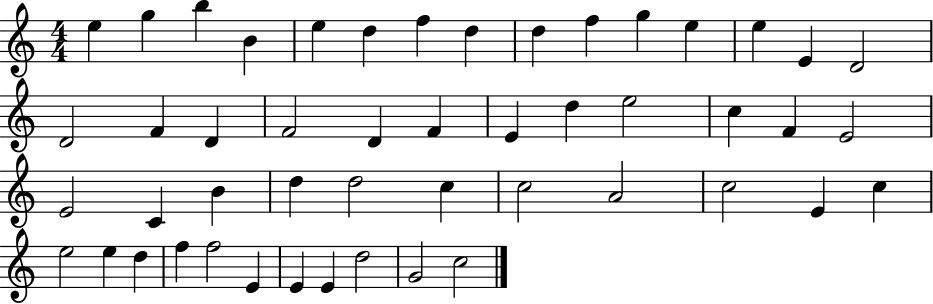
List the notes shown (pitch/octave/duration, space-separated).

E5/q G5/q B5/q B4/q E5/q D5/q F5/q D5/q D5/q F5/q G5/q E5/q E5/q E4/q D4/h D4/h F4/q D4/q F4/h D4/q F4/q E4/q D5/q E5/h C5/q F4/q E4/h E4/h C4/q B4/q D5/q D5/h C5/q C5/h A4/h C5/h E4/q C5/q E5/h E5/q D5/q F5/q F5/h E4/q E4/q E4/q D5/h G4/h C5/h